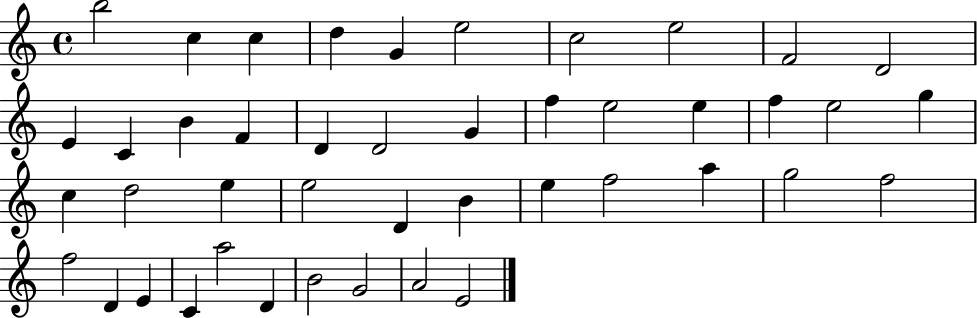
B5/h C5/q C5/q D5/q G4/q E5/h C5/h E5/h F4/h D4/h E4/q C4/q B4/q F4/q D4/q D4/h G4/q F5/q E5/h E5/q F5/q E5/h G5/q C5/q D5/h E5/q E5/h D4/q B4/q E5/q F5/h A5/q G5/h F5/h F5/h D4/q E4/q C4/q A5/h D4/q B4/h G4/h A4/h E4/h